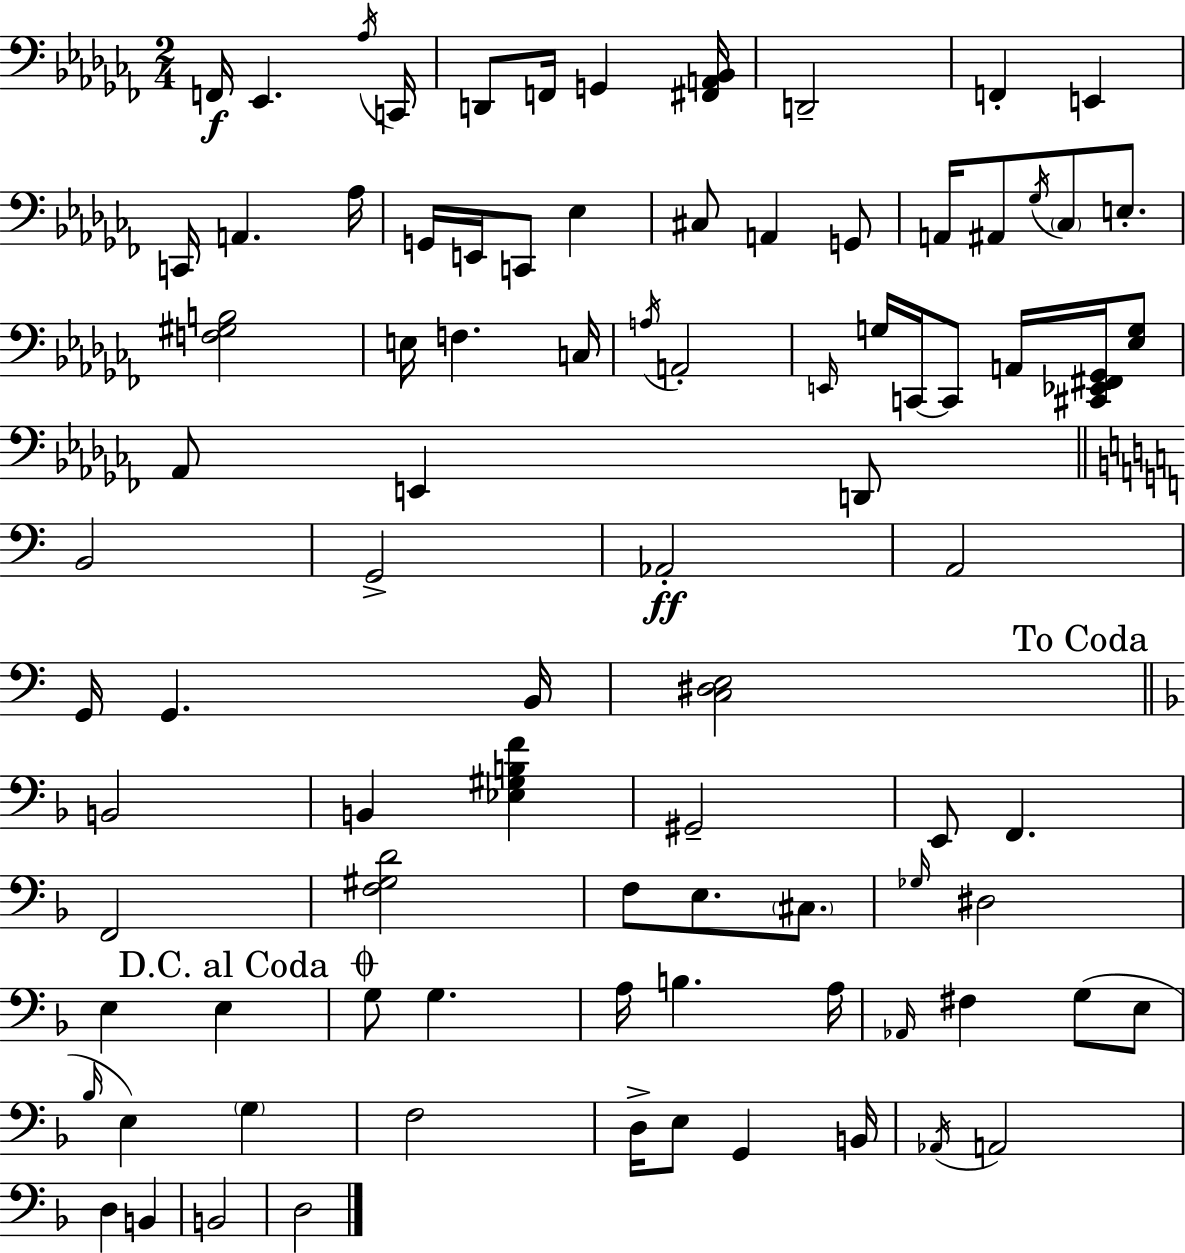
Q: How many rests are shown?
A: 0